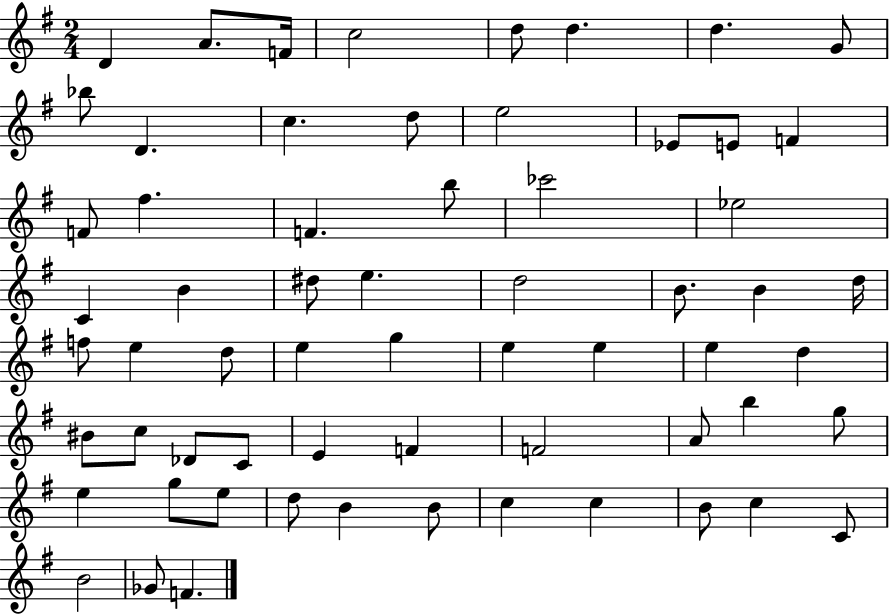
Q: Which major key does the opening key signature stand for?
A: G major